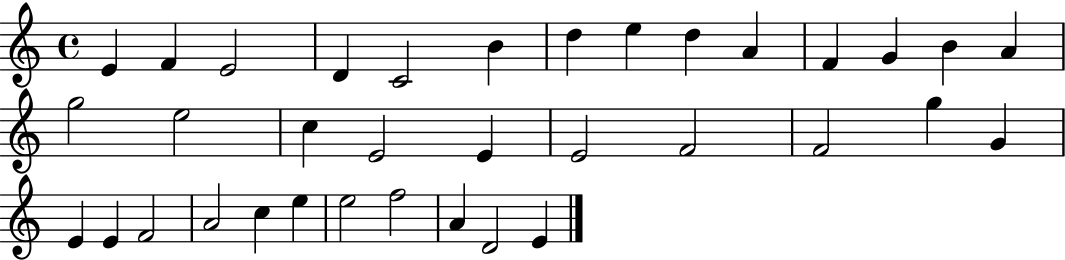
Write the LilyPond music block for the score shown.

{
  \clef treble
  \time 4/4
  \defaultTimeSignature
  \key c \major
  e'4 f'4 e'2 | d'4 c'2 b'4 | d''4 e''4 d''4 a'4 | f'4 g'4 b'4 a'4 | \break g''2 e''2 | c''4 e'2 e'4 | e'2 f'2 | f'2 g''4 g'4 | \break e'4 e'4 f'2 | a'2 c''4 e''4 | e''2 f''2 | a'4 d'2 e'4 | \break \bar "|."
}